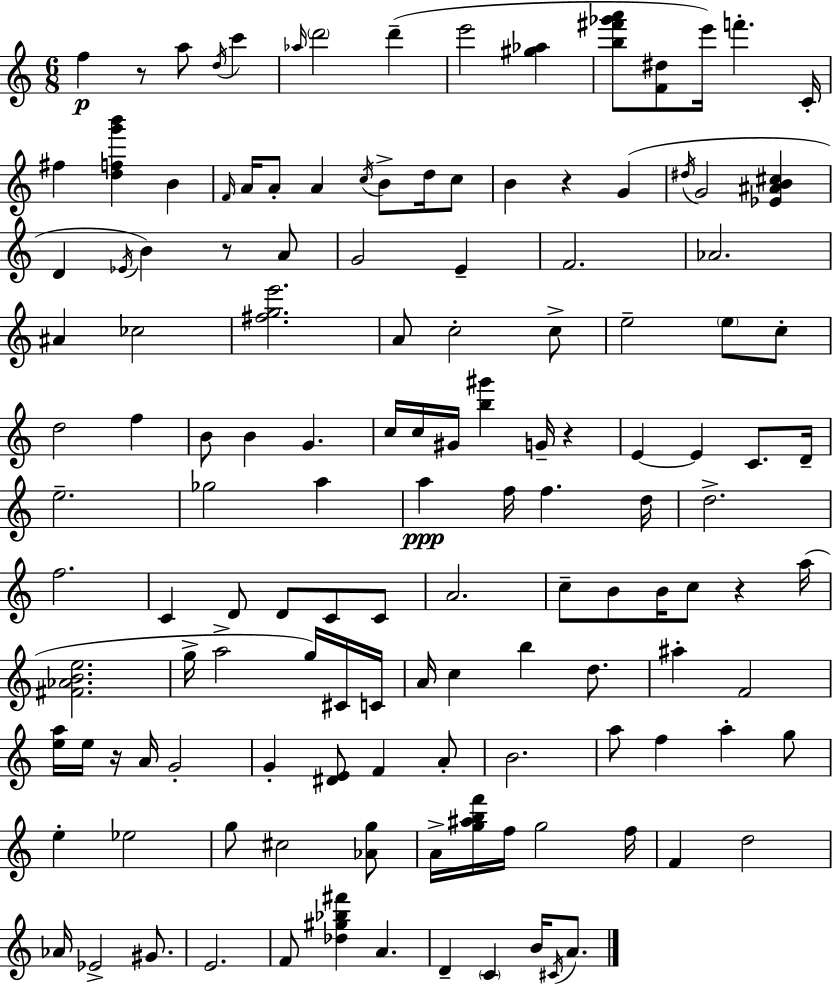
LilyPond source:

{
  \clef treble
  \numericTimeSignature
  \time 6/8
  \key c \major
  f''4\p r8 a''8 \acciaccatura { d''16 } c'''4 | \grace { aes''16 } \parenthesize d'''2 d'''4--( | e'''2 <gis'' aes''>4 | <b'' fis''' ges''' a'''>8 <f' dis''>8 e'''16) f'''4.-. c'16-. | \break fis''4 <d'' f'' g''' b'''>4 b'4 | \grace { f'16 } a'16 a'8-. a'4 \acciaccatura { c''16 } b'8-> d''16 c''8 | b'4 r4 g'4( | \acciaccatura { dis''16 } g'2 <ees' ais' b' cis''>4 | \break d'4 \acciaccatura { ees'16 }) b'4 r8 a'8 | g'2 e'4-- | f'2. | aes'2. | \break ais'4 ces''2 | <fis'' g'' e'''>2. | a'8 c''2-. c''8-> | e''2-- \parenthesize e''8 c''8-. | \break d''2 f''4 | b'8 b'4 g'4. | c''16 c''16 gis'16 <b'' gis'''>4 g'16-- r4 | e'4~ e'4 c'8. d'16-- | \break e''2.-- | ges''2 a''4 | a''4\ppp f''16 f''4. d''16 | d''2.-> | \break f''2. | c'4 d'8 d'8 c'8 c'8 | a'2. | c''8-- b'8 b'16 c''8 r4 a''16( | \break <fis' aes' b' e''>2. | g''16-> a''2-> g''16) cis'16 c'16 | a'16 c''4 b''4 d''8. | ais''4-. f'2 | \break <e'' a''>16 e''16 r16 a'16 g'2-. | g'4-. <dis' e'>8 f'4 a'8-. | b'2. | a''8 f''4 a''4-. g''8 | \break e''4-. ees''2 | g''8 cis''2 <aes' g''>8 | a'16-> <g'' ais'' b'' f'''>16 f''16 g''2 f''16 | f'4 d''2 | \break aes'16 ees'2-> gis'8. | e'2. | f'8 <des'' gis'' bes'' fis'''>4 a'4. | d'4-- \parenthesize c'4 b'16 \acciaccatura { cis'16 } a'8. | \break \bar "|."
}